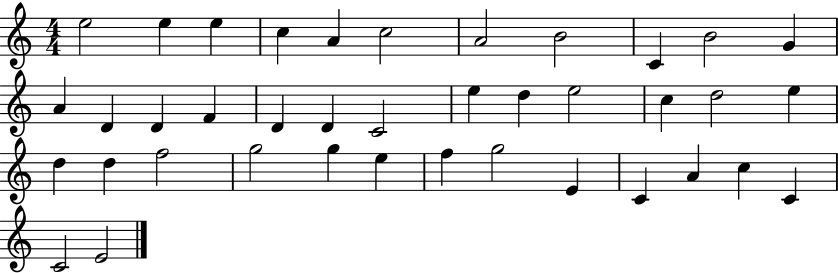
E5/h E5/q E5/q C5/q A4/q C5/h A4/h B4/h C4/q B4/h G4/q A4/q D4/q D4/q F4/q D4/q D4/q C4/h E5/q D5/q E5/h C5/q D5/h E5/q D5/q D5/q F5/h G5/h G5/q E5/q F5/q G5/h E4/q C4/q A4/q C5/q C4/q C4/h E4/h